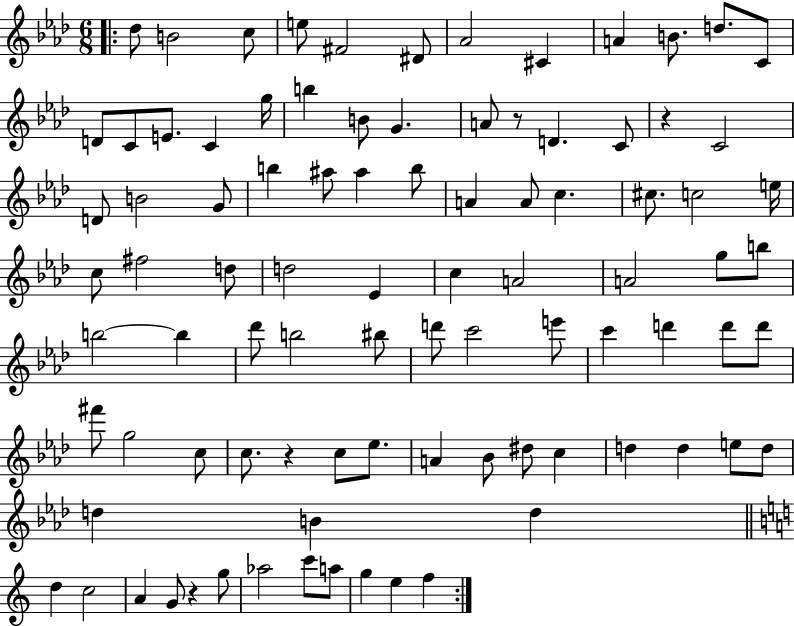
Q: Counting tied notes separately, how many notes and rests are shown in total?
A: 91